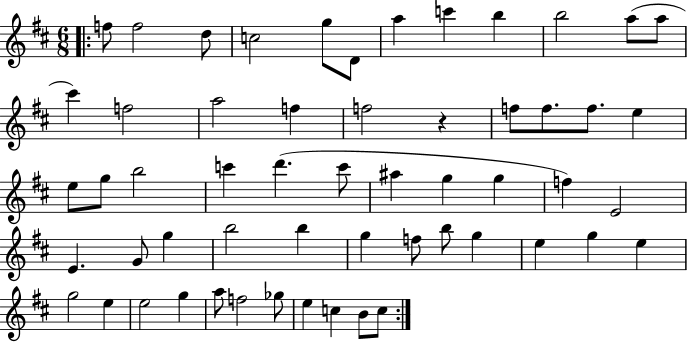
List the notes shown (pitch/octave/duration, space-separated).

F5/e F5/h D5/e C5/h G5/e D4/e A5/q C6/q B5/q B5/h A5/e A5/e C#6/q F5/h A5/h F5/q F5/h R/q F5/e F5/e. F5/e. E5/q E5/e G5/e B5/h C6/q D6/q. C6/e A#5/q G5/q G5/q F5/q E4/h E4/q. G4/e G5/q B5/h B5/q G5/q F5/e B5/e G5/q E5/q G5/q E5/q G5/h E5/q E5/h G5/q A5/e F5/h Gb5/e E5/q C5/q B4/e C5/e